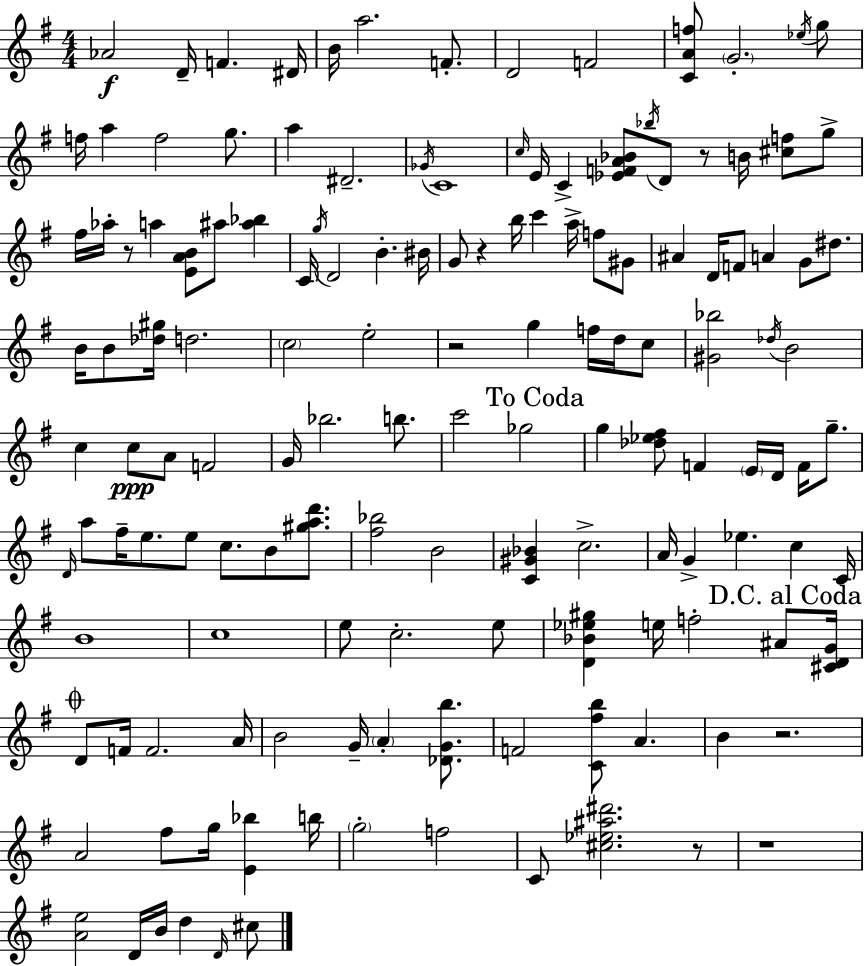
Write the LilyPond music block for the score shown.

{
  \clef treble
  \numericTimeSignature
  \time 4/4
  \key e \minor
  aes'2\f d'16-- f'4. dis'16 | b'16 a''2. f'8.-. | d'2 f'2 | <c' a' f''>8 \parenthesize g'2.-. \acciaccatura { ees''16 } g''8 | \break f''16 a''4 f''2 g''8. | a''4 dis'2.-- | \acciaccatura { ges'16 } c'1 | \grace { c''16 } e'16 c'4-> <ees' f' a' bes'>8 \acciaccatura { bes''16 } d'8 r8 b'16 <cis'' f''>8 g''8-> | \break fis''16 aes''16-. r8 a''4 <e' a' b'>8 ais''8 <ais'' bes''>4 | c'16 \acciaccatura { g''16 } d'2 b'4.-. bis'16 | g'8 r4 b''16 c'''4 a''16-> f''8 gis'8 | ais'4 d'16 f'8 a'4 g'8 dis''8. | \break b'16 b'8 <des'' gis''>16 d''2. | \parenthesize c''2 e''2-. | r2 g''4 f''16 d''16 c''8 | <gis' bes''>2 \acciaccatura { des''16 } b'2 | \break c''4 c''8\ppp a'8 f'2 | g'16 bes''2. b''8. | c'''2 ges''2 | \once \override Score.RehearsalMark.break-visibility = #begin-of-line-invisible \once \override Score.RehearsalMark.self-alignment-X = #RIGHT \mark "To Coda" g''4 <des'' ees'' fis''>8 f'4 \parenthesize e'16 d'16 f'16 g''8.-- | \break \grace { d'16 } a''8 fis''16-- e''8. e''8 c''8. b'8 <gis'' a'' d'''>8. | <fis'' bes''>2 b'2 | <c' gis' bes'>4 c''2.-> | a'16 g'4-> ees''4. c''4 c'16 | \break b'1 | c''1 | e''8 c''2.-. e''8 | <d' bes' ees'' gis''>4 e''16 f''2-. ais'8 <cis' d' g'>16 | \break \once \override Score.RehearsalMark.break-visibility = #begin-of-line-invisible \once \override Score.RehearsalMark.self-alignment-X = #RIGHT \mark "D.C. al Coda" <>^\markup { \musicglyph "scripts.coda" } d'8 f'16 f'2. a'16 | b'2 g'16-- \parenthesize a'4-. <des' g' b''>8. | f'2 <c' fis'' b''>8 a'4. | b'4 r2. | \break a'2 fis''8 g''16 <e' bes''>4 b''16 | \parenthesize g''2-. f''2 | c'8 <cis'' ees'' ais'' dis'''>2. r8 | r1 | \break <a' e''>2 d'16 b'16 d''4 \grace { d'16 } cis''8 | \bar "|."
}